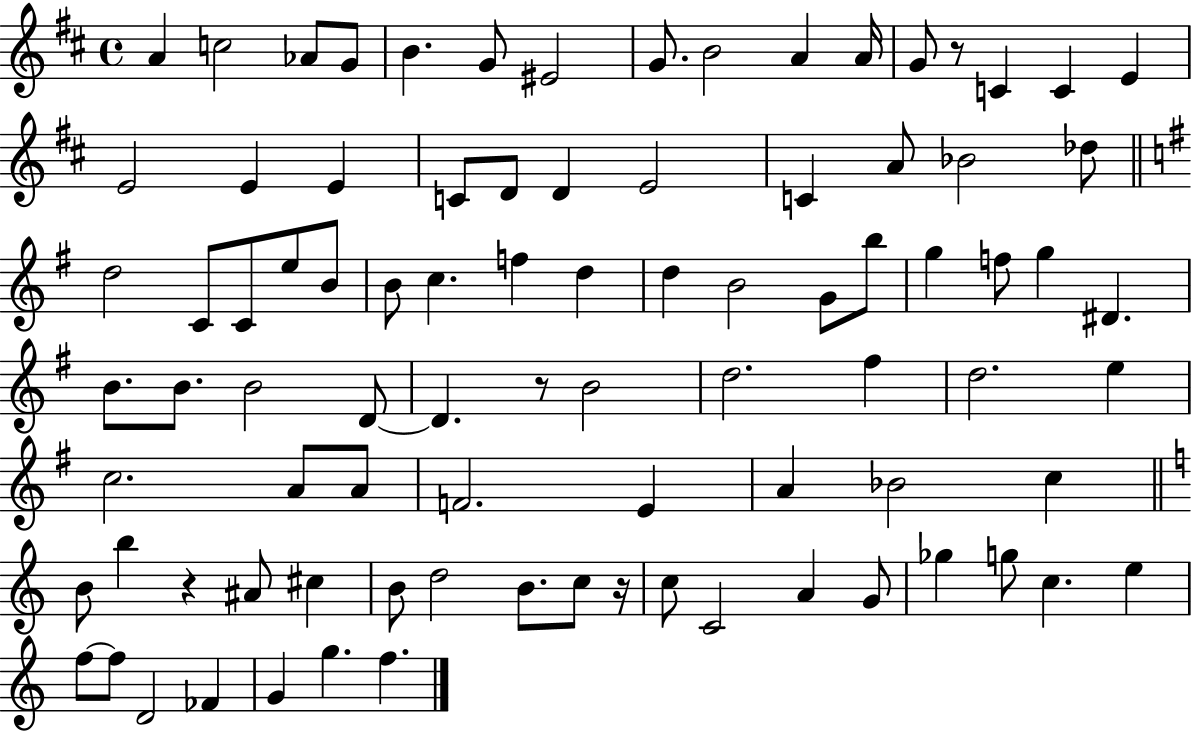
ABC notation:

X:1
T:
M:C
L:1/8
K:D
A2 =c4 _A G | B3 G ^E4 | G3/2 B4 A2 A/2 | G z =C2 =C2 E2 |
E4 E2 E2 | =C D D2 E4 | =C2 A _B4 _d ||
K:G
d4 C C e B | B c3 =f2 d2 | d2 B4 G b | g2 =f g2 ^D3 |
B3/2 B3/2 B4 D- | D3 z B4 | d6 f2 | d6 e2 |
c6 A A | =F6 E2 | A2 _B4 c2 ||
K:C
B b2 z2 ^A ^c2 | B d4 B3/2 c z/2 | c C4 A2 G | _g2 =g c3 e2 |
f- f D4 _F2 | G2 g3 f3 |]